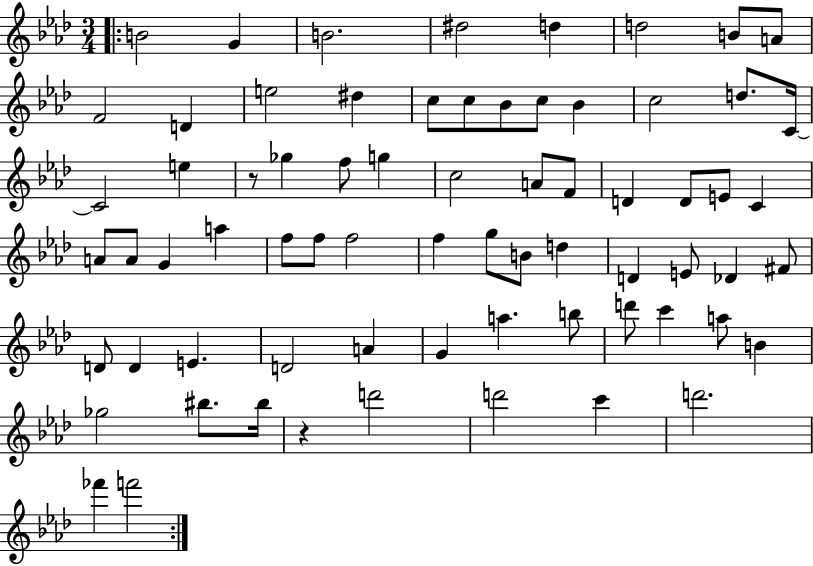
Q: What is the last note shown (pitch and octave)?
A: F6